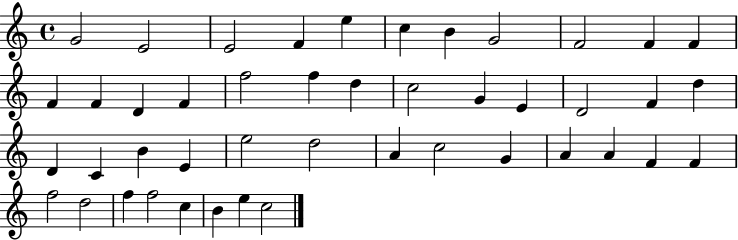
{
  \clef treble
  \time 4/4
  \defaultTimeSignature
  \key c \major
  g'2 e'2 | e'2 f'4 e''4 | c''4 b'4 g'2 | f'2 f'4 f'4 | \break f'4 f'4 d'4 f'4 | f''2 f''4 d''4 | c''2 g'4 e'4 | d'2 f'4 d''4 | \break d'4 c'4 b'4 e'4 | e''2 d''2 | a'4 c''2 g'4 | a'4 a'4 f'4 f'4 | \break f''2 d''2 | f''4 f''2 c''4 | b'4 e''4 c''2 | \bar "|."
}